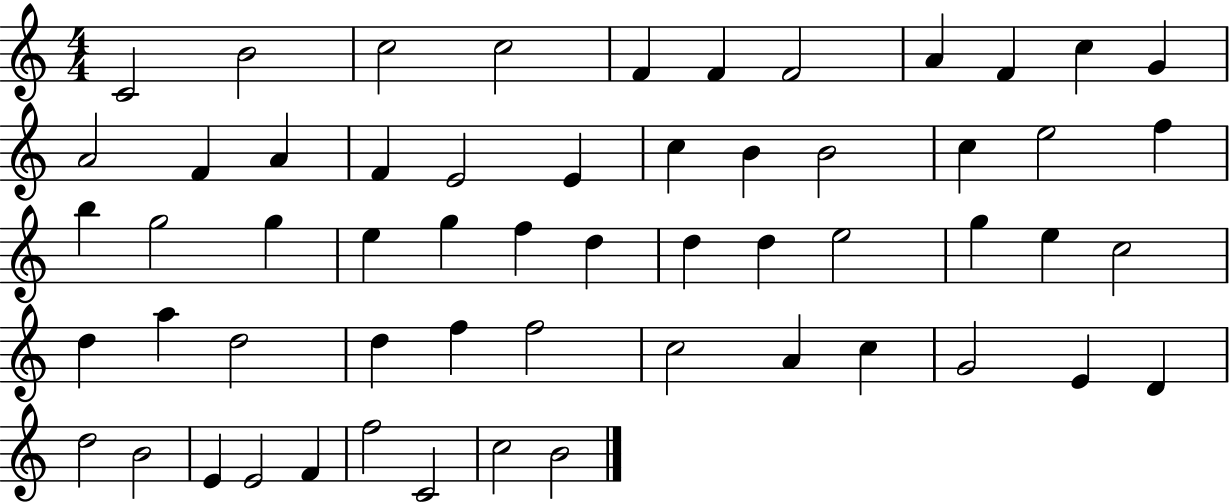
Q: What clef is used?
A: treble